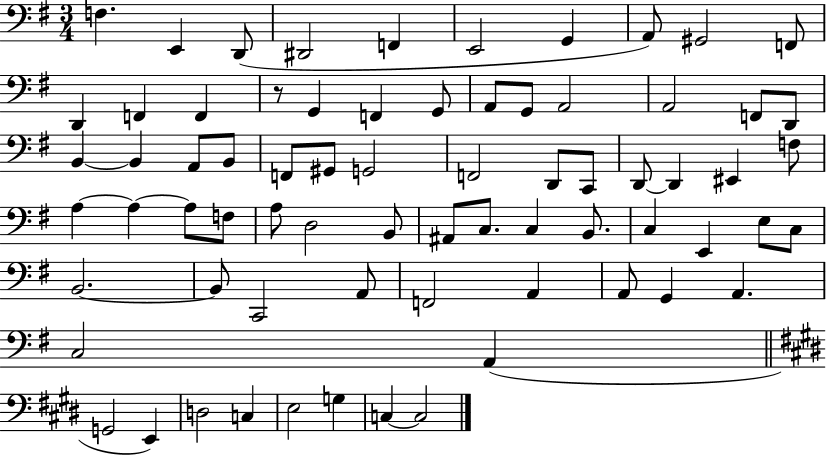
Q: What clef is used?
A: bass